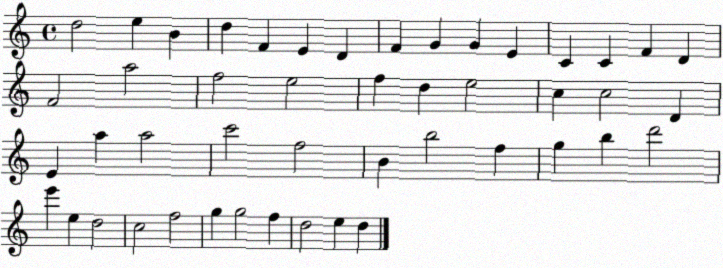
X:1
T:
M:C
L:1/8
K:C
d4 e2 B2 | d2 F2 E2 D2 | F2 G2 G2 E2 | C2 C2 F2 D2 |
F4 a4 | f4 e4 | f2 d2 e4 | c2 c4 D2 |
E2 a2 a4 | c'4 f4 | B2 b4 f2 | g2 b2 d'4 |
e'2 e2 d4 | c4 f4 | g2 g4 f2 | d4 e2 d2 |]